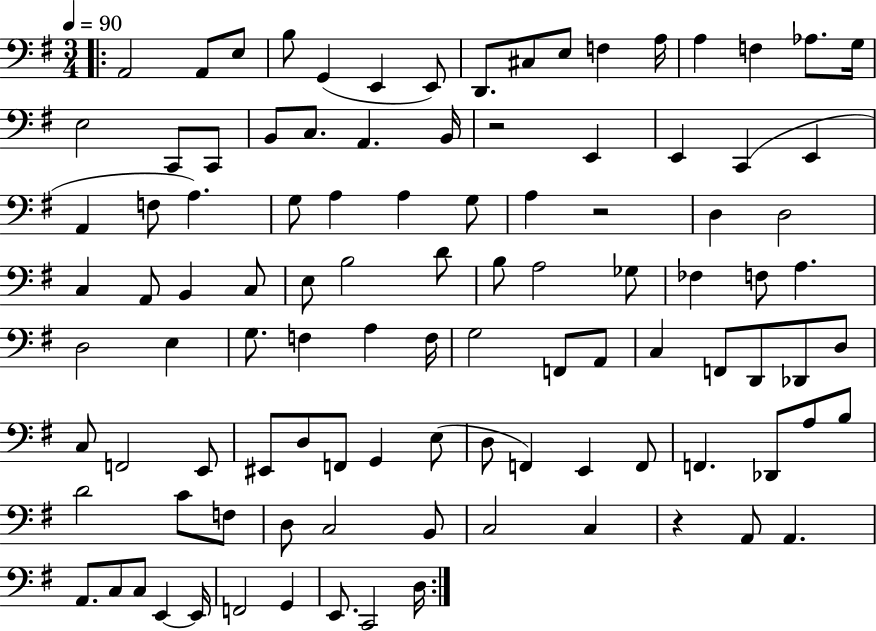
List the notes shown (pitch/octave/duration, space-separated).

A2/h A2/e E3/e B3/e G2/q E2/q E2/e D2/e. C#3/e E3/e F3/q A3/s A3/q F3/q Ab3/e. G3/s E3/h C2/e C2/e B2/e C3/e. A2/q. B2/s R/h E2/q E2/q C2/q E2/q A2/q F3/e A3/q. G3/e A3/q A3/q G3/e A3/q R/h D3/q D3/h C3/q A2/e B2/q C3/e E3/e B3/h D4/e B3/e A3/h Gb3/e Fb3/q F3/e A3/q. D3/h E3/q G3/e. F3/q A3/q F3/s G3/h F2/e A2/e C3/q F2/e D2/e Db2/e D3/e C3/e F2/h E2/e E#2/e D3/e F2/e G2/q E3/e D3/e F2/q E2/q F2/e F2/q. Db2/e A3/e B3/e D4/h C4/e F3/e D3/e C3/h B2/e C3/h C3/q R/q A2/e A2/q. A2/e. C3/e C3/e E2/q E2/s F2/h G2/q E2/e. C2/h D3/s